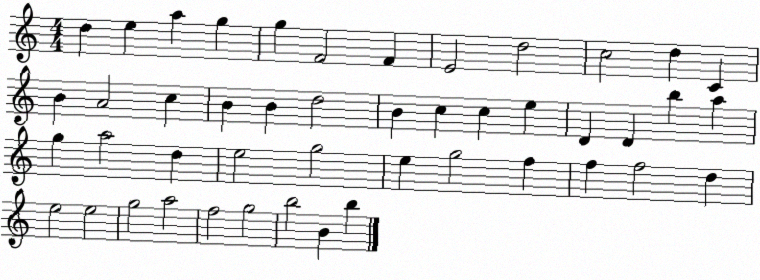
X:1
T:
M:4/4
L:1/8
K:C
d2 e2 a2 g2 | g2 F4 F2 | E4 d4 | c4 d2 C2 |
B2 A4 c2 | B2 B2 d4 | B2 c2 c2 e2 | D2 D2 b2 a2 |
g2 a4 d2 | e4 g4 | e2 g4 f2 | f2 f4 d2 |
e4 e4 | g4 a4 | f4 g4 | b4 B2 b2 |]